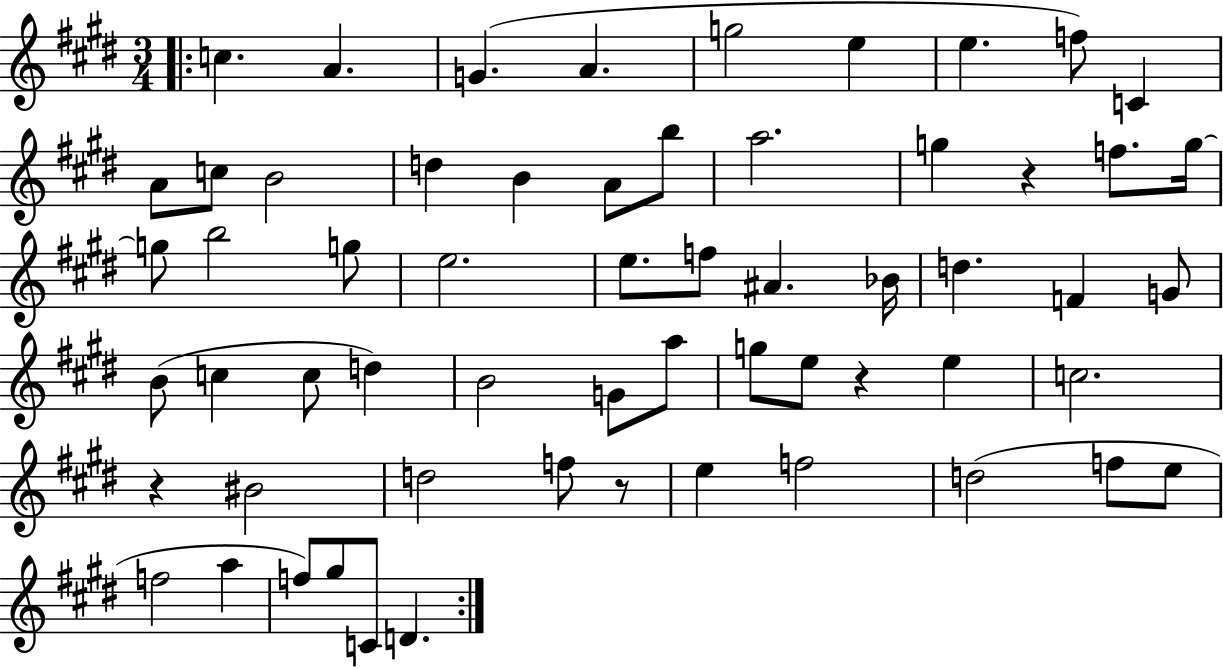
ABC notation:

X:1
T:
M:3/4
L:1/8
K:E
|: =c3 A3 | (=G3 A3 | =g4 e2 | e3 =f) =C2 |
A =c B4 | =d2 B2 A b | a6 | =g2 z2 =f3/2 =g/2- |
=g b4 =g | e6 | e3/2 =f ^A3 _B/2 | =d3 =F2 =G |
(B =c2 =c =d2) | B4 =G a | =g e z2 e2 | =c6 |
z2 ^B4 | =d4 =f z | e2 =f4 | (=d4 =f e |
=f4 a2 | =f) g =C =D3 :|